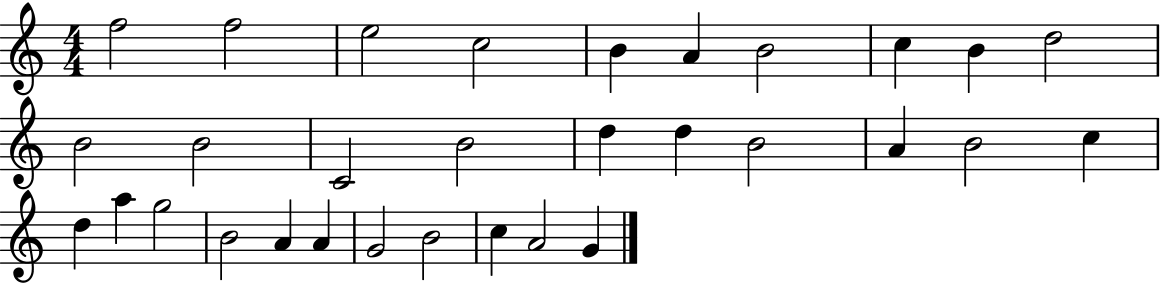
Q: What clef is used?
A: treble